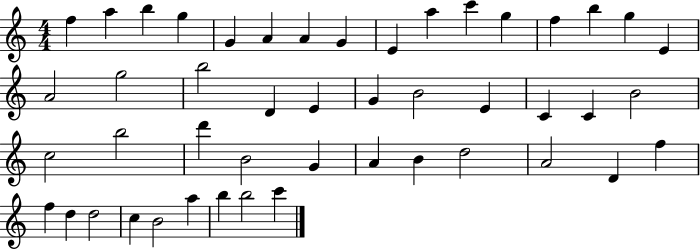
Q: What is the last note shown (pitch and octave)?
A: C6